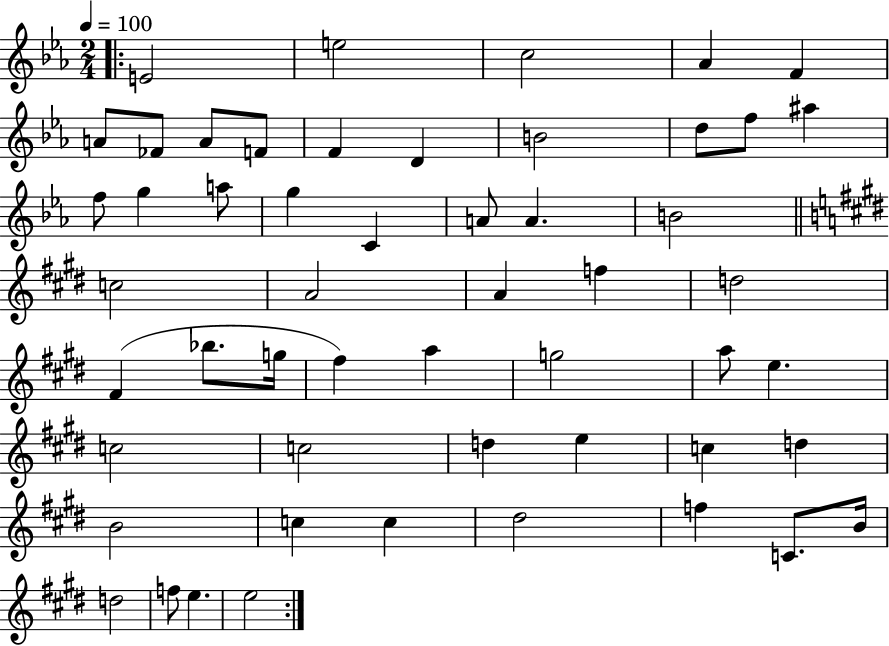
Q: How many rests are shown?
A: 0